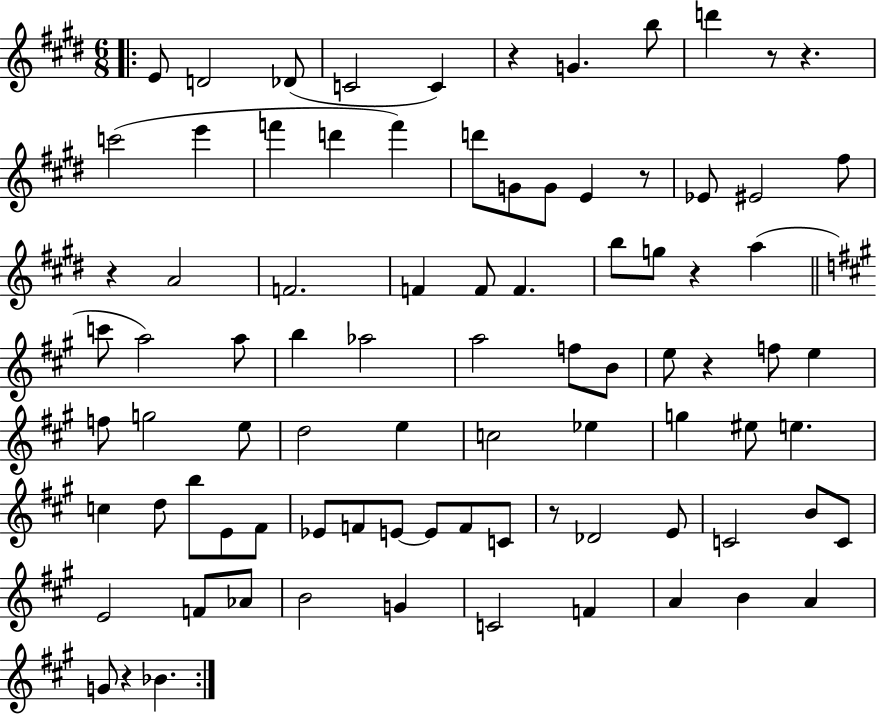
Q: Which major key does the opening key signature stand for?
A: E major